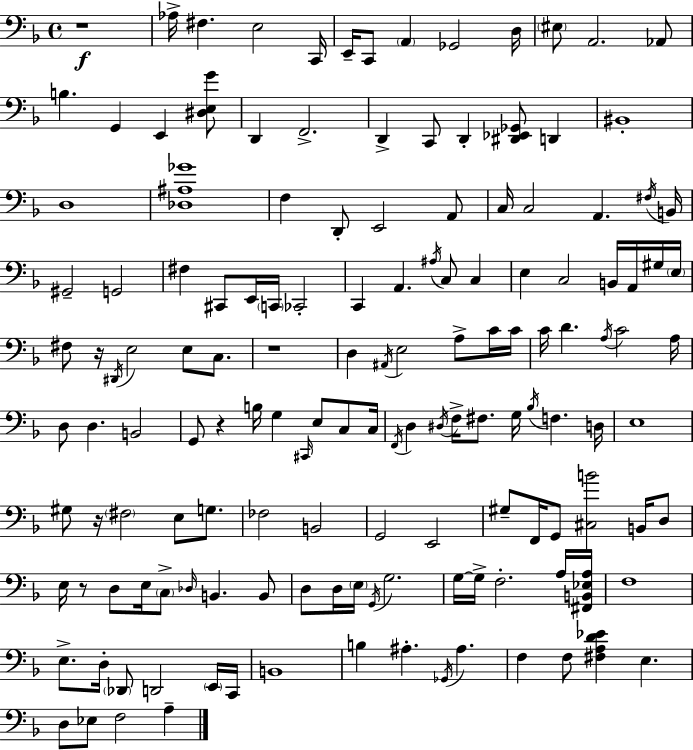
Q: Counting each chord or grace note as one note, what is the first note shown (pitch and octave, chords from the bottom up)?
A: Ab3